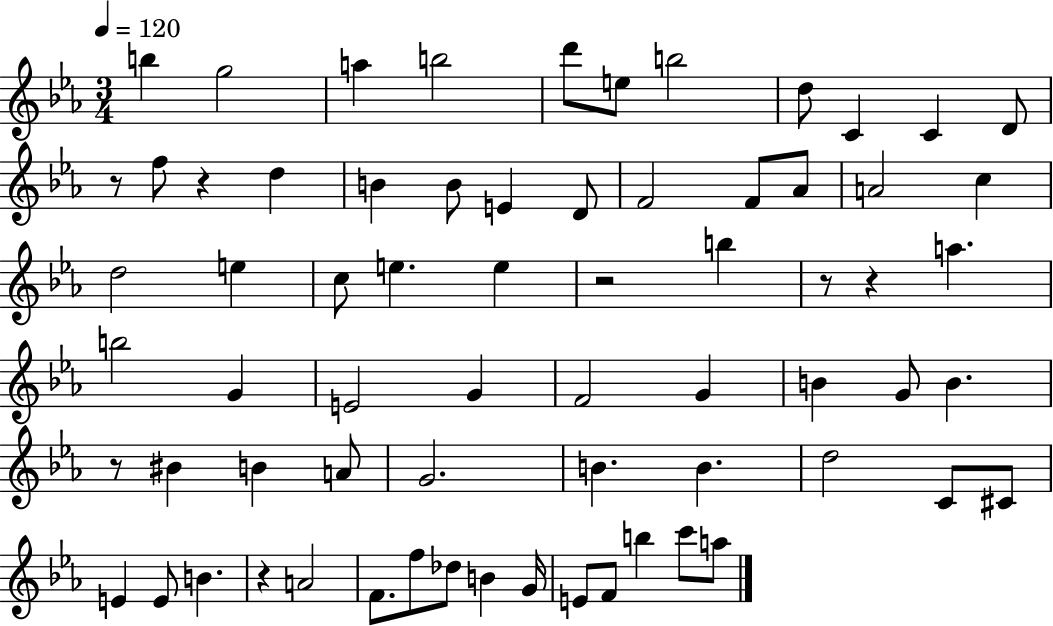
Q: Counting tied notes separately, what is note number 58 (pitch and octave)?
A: F4